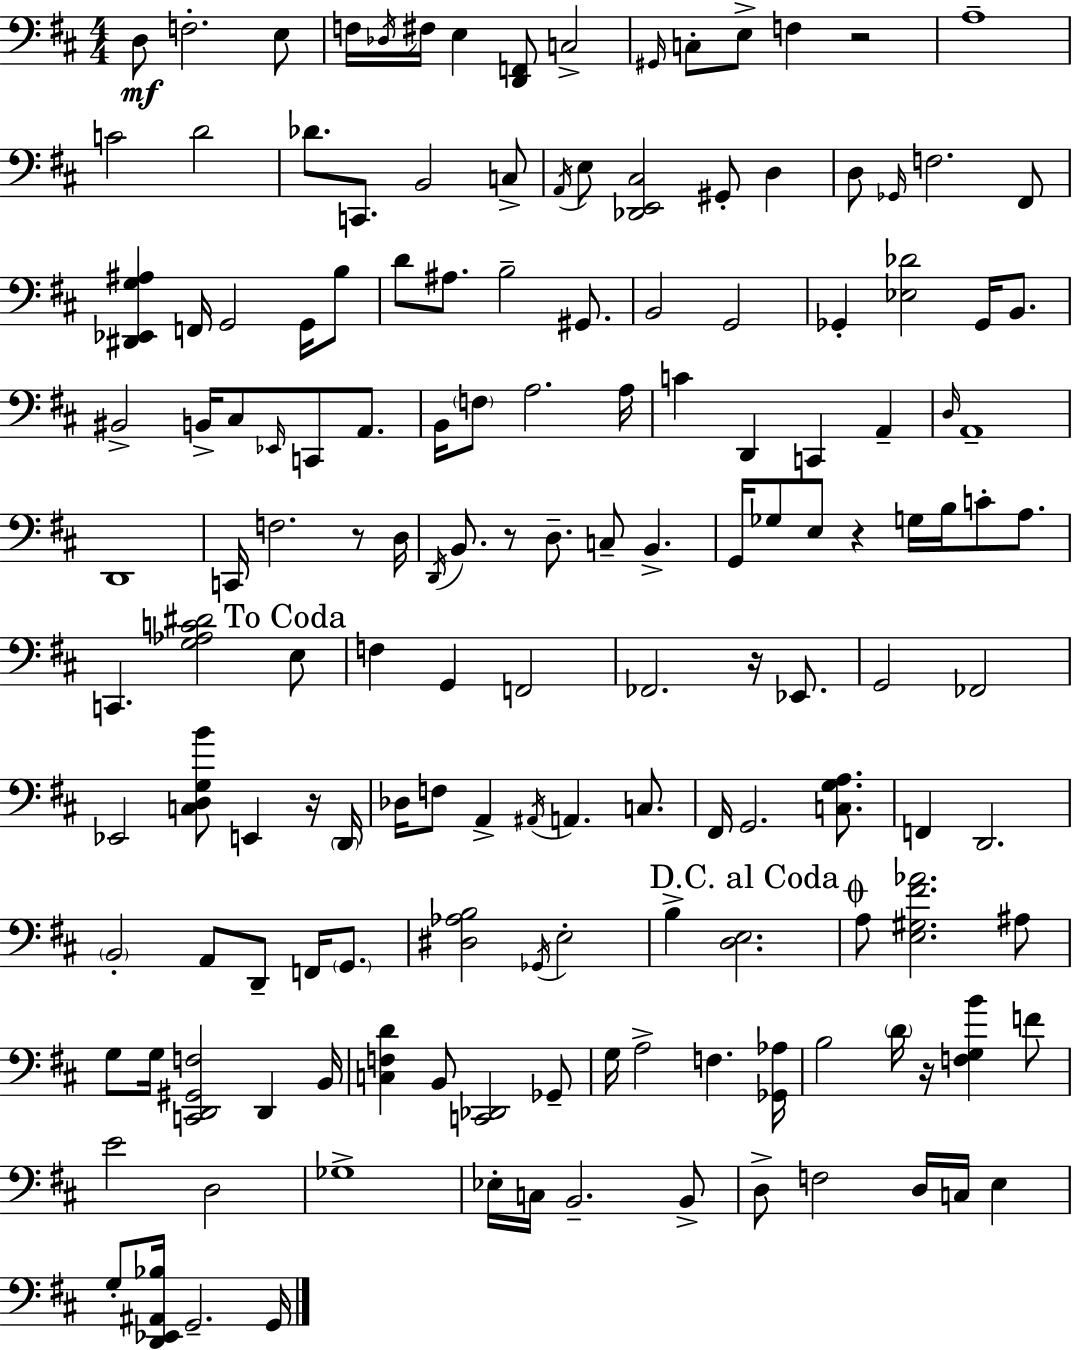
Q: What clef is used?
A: bass